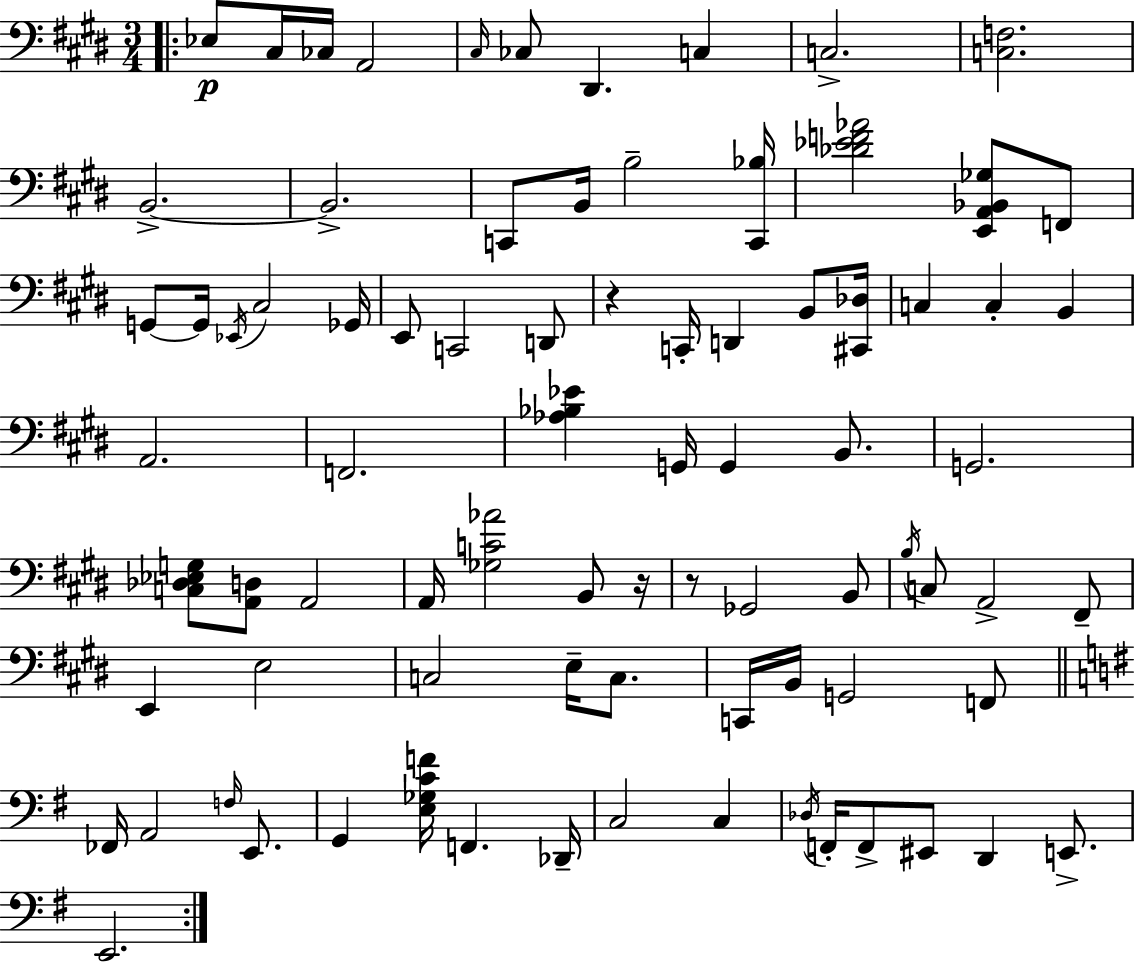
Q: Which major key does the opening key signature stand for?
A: E major